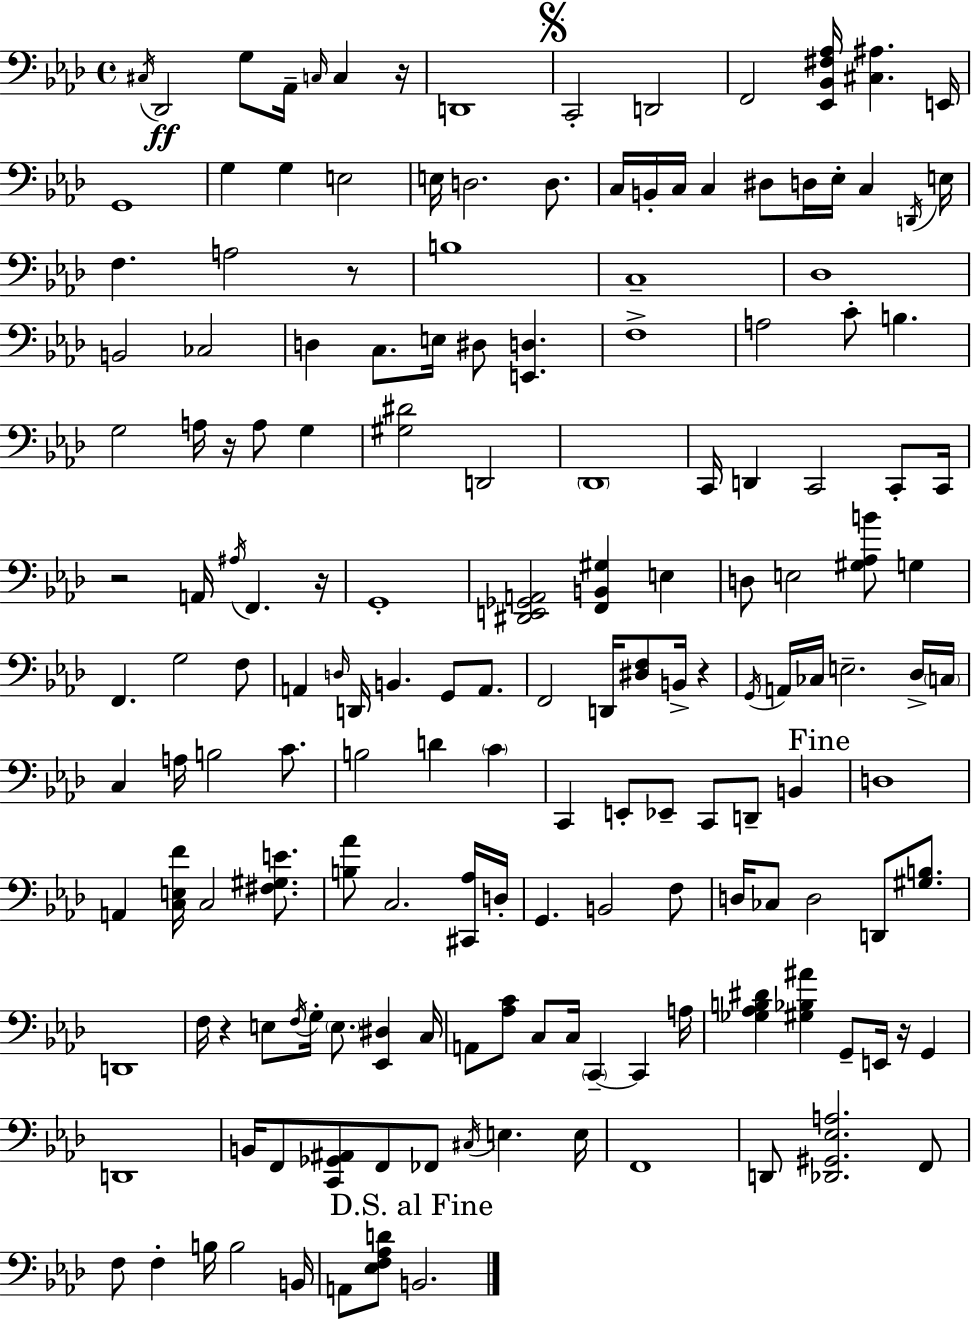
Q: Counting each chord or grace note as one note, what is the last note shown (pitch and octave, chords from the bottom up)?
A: B2